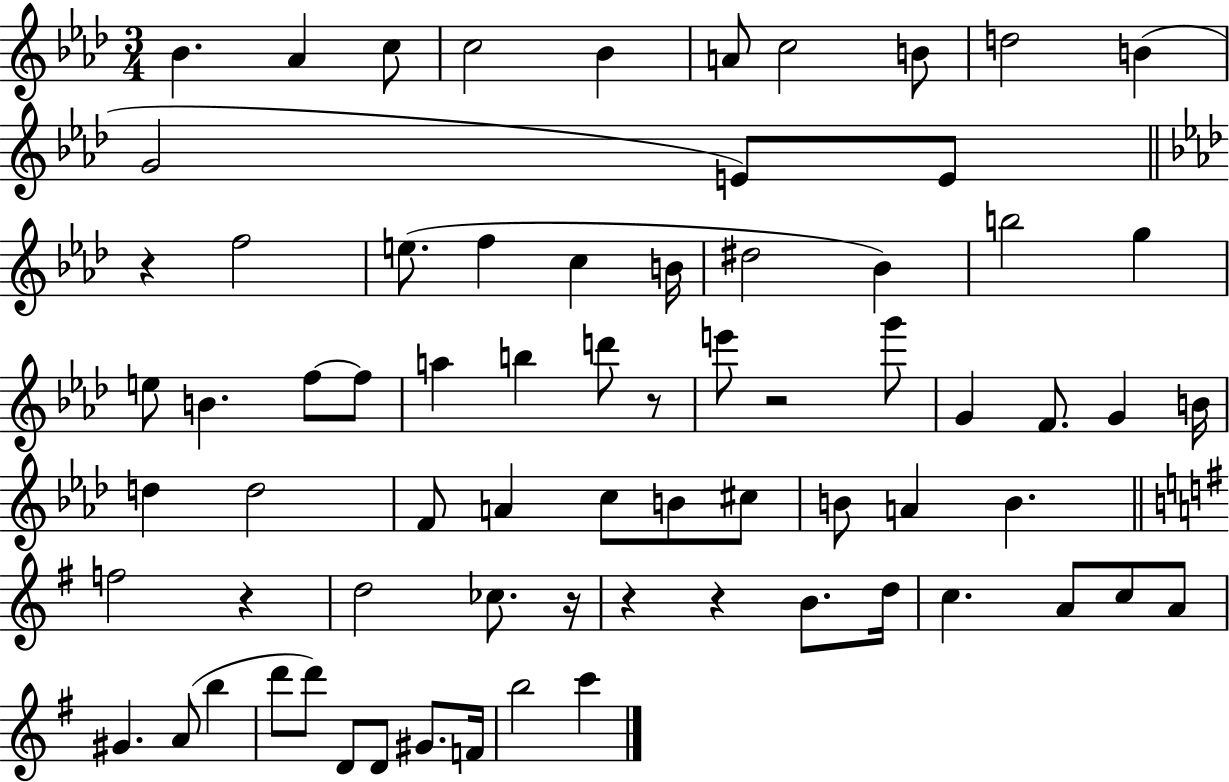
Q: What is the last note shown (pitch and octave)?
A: C6